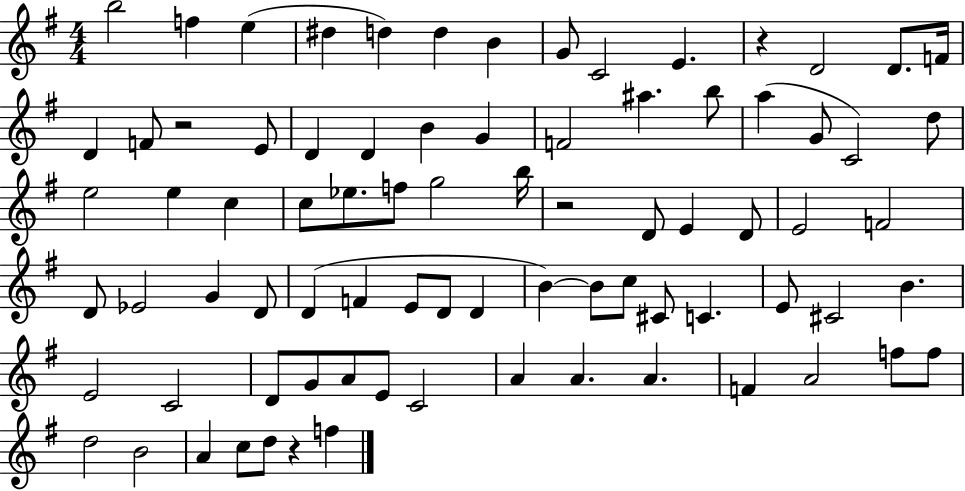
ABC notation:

X:1
T:
M:4/4
L:1/8
K:G
b4 =f2 (e2 | ^d2 =d2) =d2 B2 | G C4 E3 | z2 D4 D3/2 =F/2 |
D2 =F z4 E | D2 D2 B2 G2 | =F4 ^a3 b | (a2 G C4) d |
e4 e2 c2 | c _e3/2 =f g4 b/2 | z4 D E2 D | E4 =F4 |
D _E4 G2 D | (D2 =F2 E D D2 | B2-) B c ^C =C3 | E ^C4 B3 |
E4 C4 | D G A E C4 | A2 A3 A3 | =F2 A4 =f =f |
d4 B4 | A2 c d z2 =f2 |]